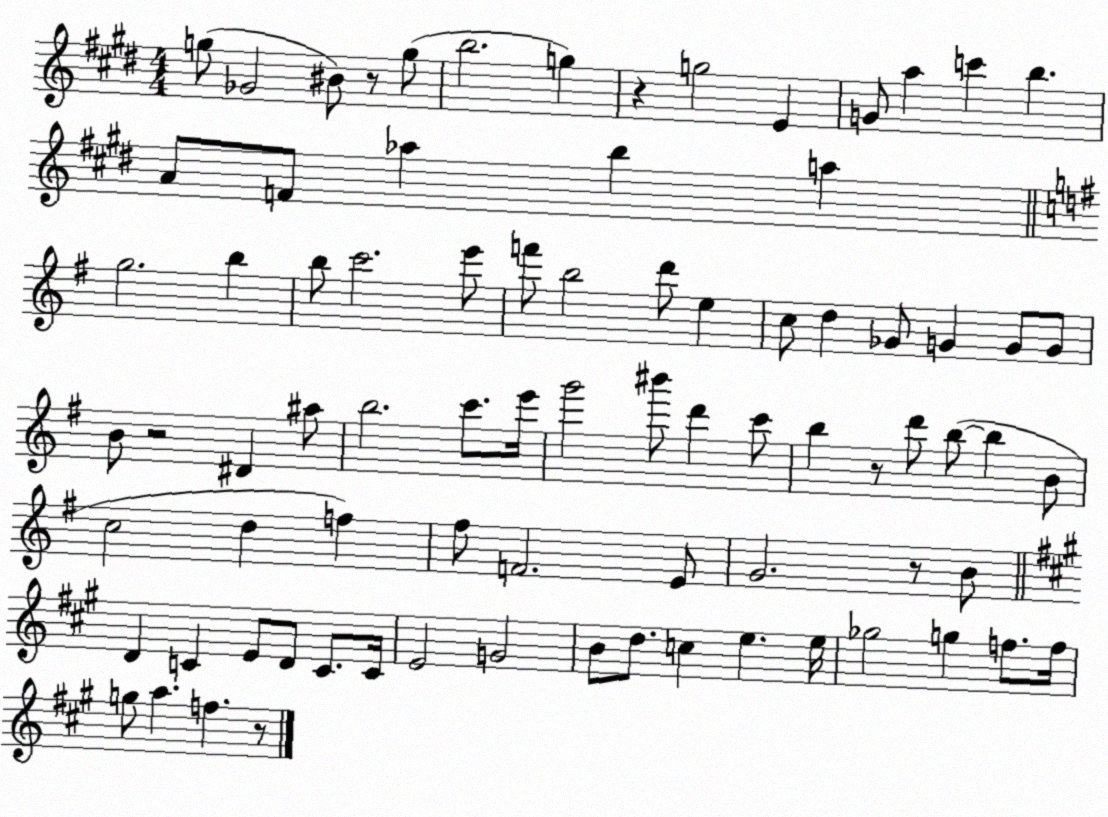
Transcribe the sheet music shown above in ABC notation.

X:1
T:
M:4/4
L:1/8
K:E
(=g _G4 ^B) z (=g | b6 =g2) | z2 =g4 E2 | =G a2 =c'2 b3 |
A =F _a2 b2 =a2 ||
K:G
g6 b2 | b c'6 e' | =f' b4 d' e2 | c d2 _G =G2 =G =G |
B z4 ^D2 ^a | b6 c'3/2 e'/2 | g'4 ^b' d'2 c' | b2 z d' (b- b2 B |
c4 d2 =f2) | f =F6 E | G6 z B ||
K:A
D2 =C2 E D =C3/2 =C/2 | E4 =G4 | B d3/2 =c2 e3 e/2 | _g4 =g2 =f3/2 =f/2 |
=g a3 =f3 z |]